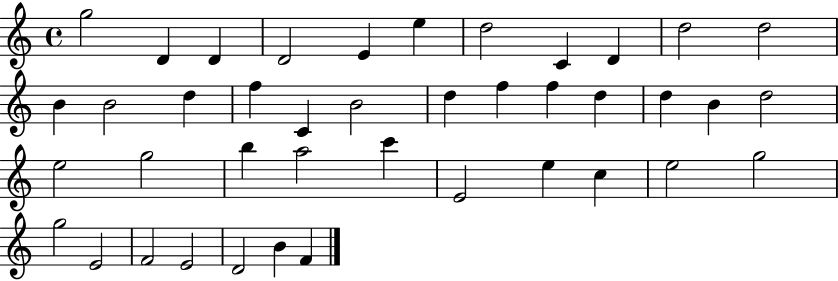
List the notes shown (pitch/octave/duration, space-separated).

G5/h D4/q D4/q D4/h E4/q E5/q D5/h C4/q D4/q D5/h D5/h B4/q B4/h D5/q F5/q C4/q B4/h D5/q F5/q F5/q D5/q D5/q B4/q D5/h E5/h G5/h B5/q A5/h C6/q E4/h E5/q C5/q E5/h G5/h G5/h E4/h F4/h E4/h D4/h B4/q F4/q